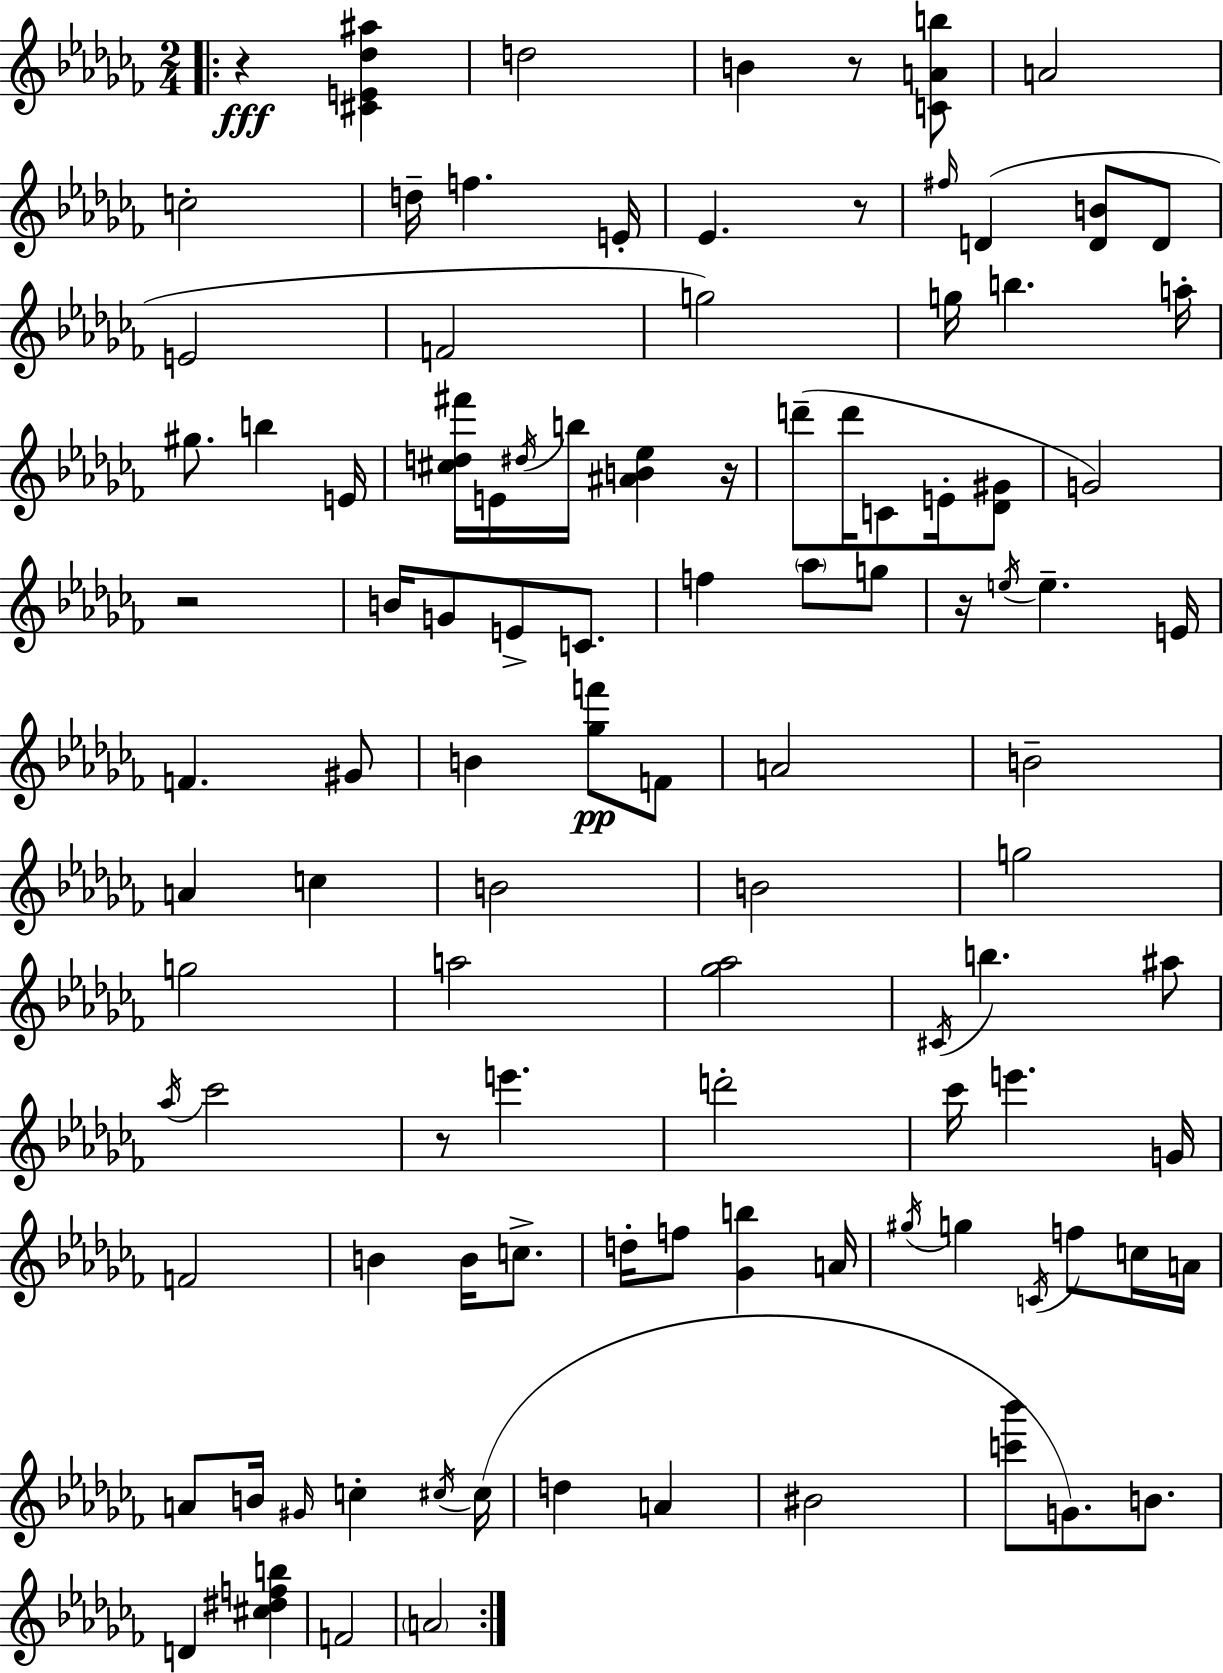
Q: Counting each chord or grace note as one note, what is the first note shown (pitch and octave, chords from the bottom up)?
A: [C#4,E4,Db5,A#5]